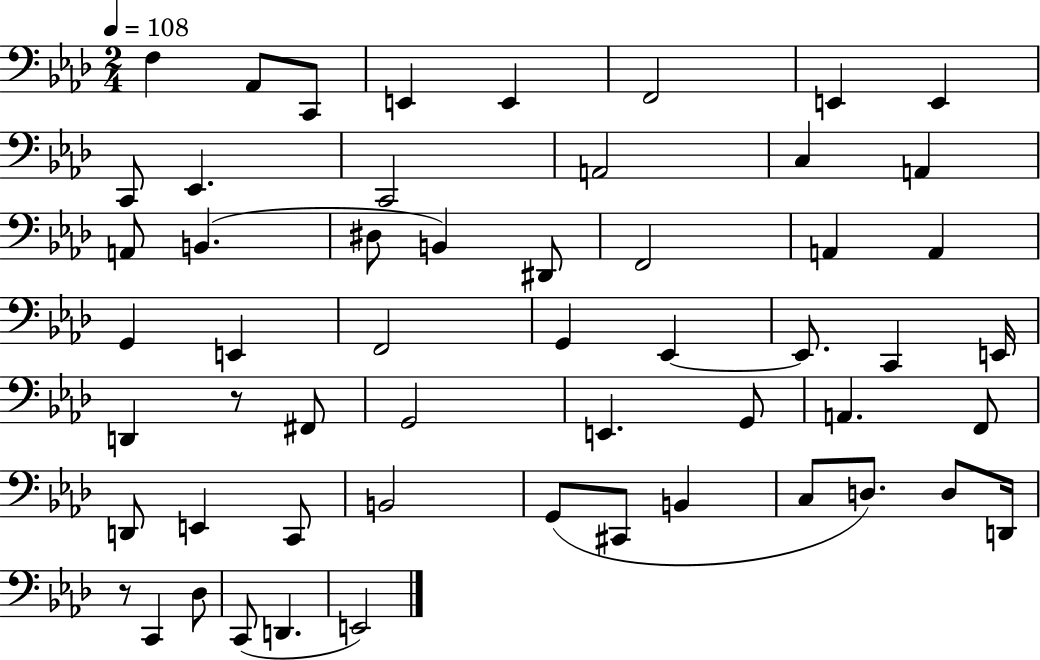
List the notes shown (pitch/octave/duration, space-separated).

F3/q Ab2/e C2/e E2/q E2/q F2/h E2/q E2/q C2/e Eb2/q. C2/h A2/h C3/q A2/q A2/e B2/q. D#3/e B2/q D#2/e F2/h A2/q A2/q G2/q E2/q F2/h G2/q Eb2/q Eb2/e. C2/q E2/s D2/q R/e F#2/e G2/h E2/q. G2/e A2/q. F2/e D2/e E2/q C2/e B2/h G2/e C#2/e B2/q C3/e D3/e. D3/e D2/s R/e C2/q Db3/e C2/e D2/q. E2/h